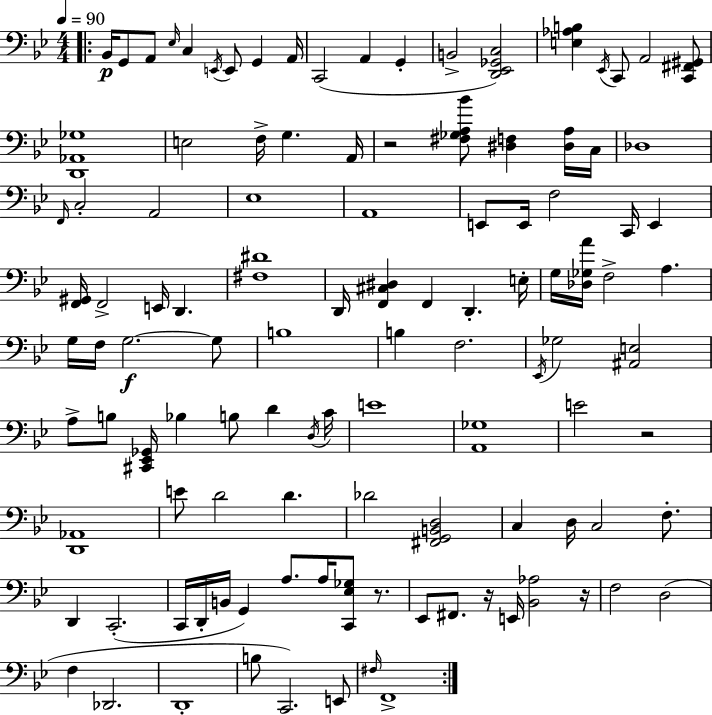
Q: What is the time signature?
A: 4/4